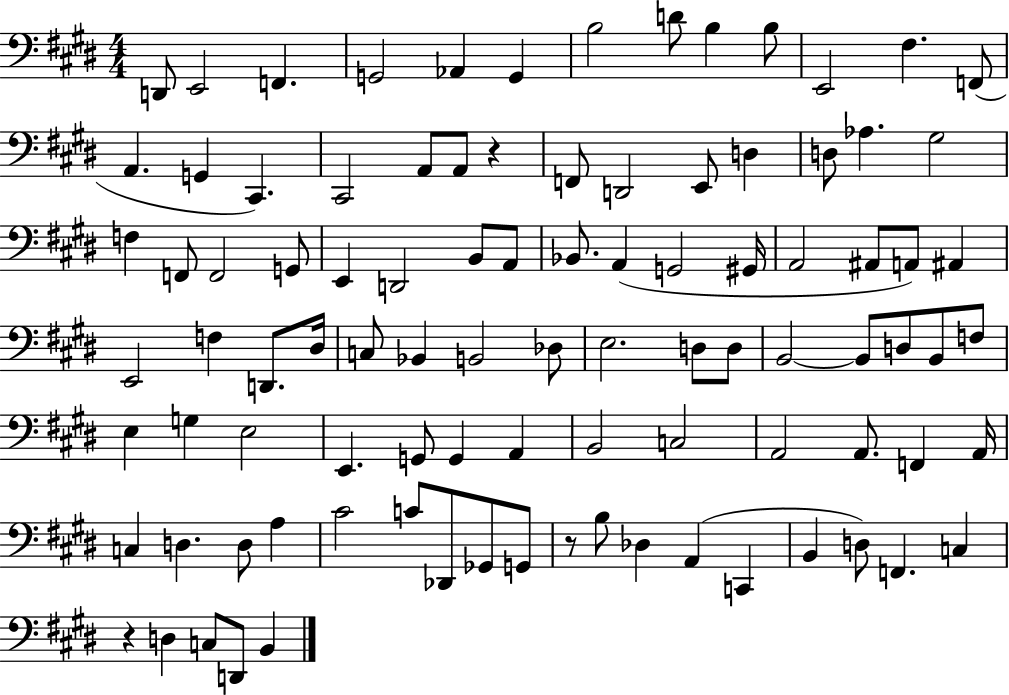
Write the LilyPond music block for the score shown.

{
  \clef bass
  \numericTimeSignature
  \time 4/4
  \key e \major
  d,8 e,2 f,4. | g,2 aes,4 g,4 | b2 d'8 b4 b8 | e,2 fis4. f,8( | \break a,4. g,4 cis,4.) | cis,2 a,8 a,8 r4 | f,8 d,2 e,8 d4 | d8 aes4. gis2 | \break f4 f,8 f,2 g,8 | e,4 d,2 b,8 a,8 | bes,8. a,4( g,2 gis,16 | a,2 ais,8 a,8) ais,4 | \break e,2 f4 d,8. dis16 | c8 bes,4 b,2 des8 | e2. d8 d8 | b,2~ b,8 d8 b,8 f8 | \break e4 g4 e2 | e,4. g,8 g,4 a,4 | b,2 c2 | a,2 a,8. f,4 a,16 | \break c4 d4. d8 a4 | cis'2 c'8 des,8 ges,8 g,8 | r8 b8 des4 a,4( c,4 | b,4 d8) f,4. c4 | \break r4 d4 c8 d,8 b,4 | \bar "|."
}